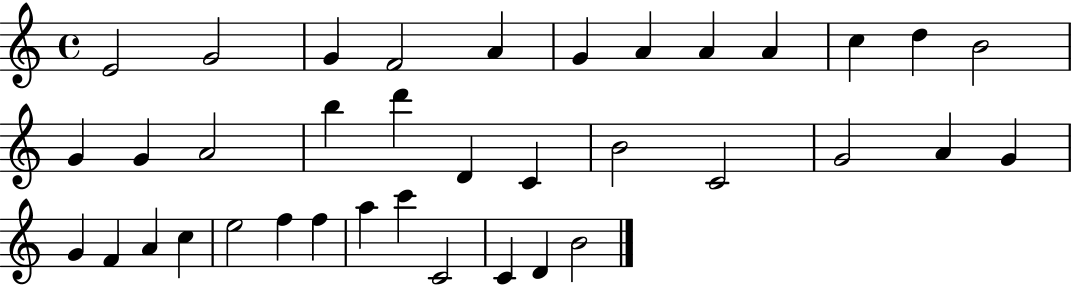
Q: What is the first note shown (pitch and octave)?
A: E4